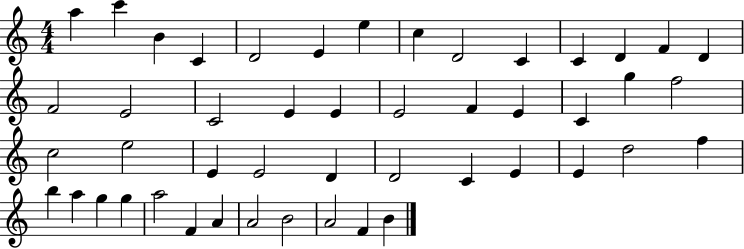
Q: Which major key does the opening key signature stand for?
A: C major